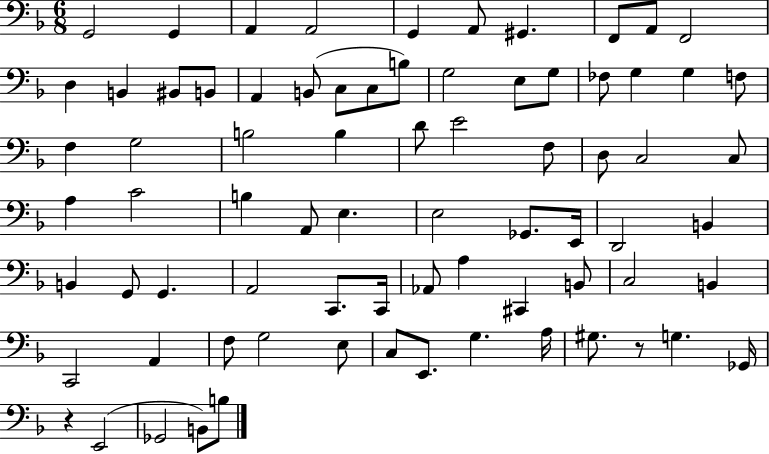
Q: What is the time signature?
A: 6/8